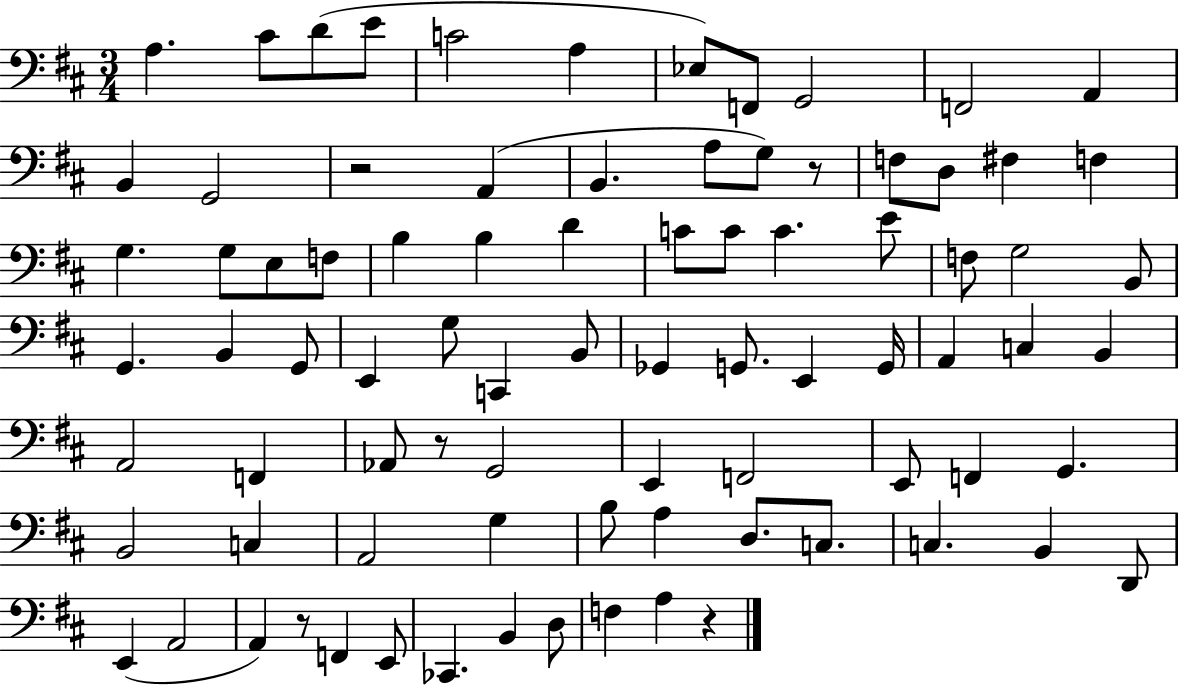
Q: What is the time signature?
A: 3/4